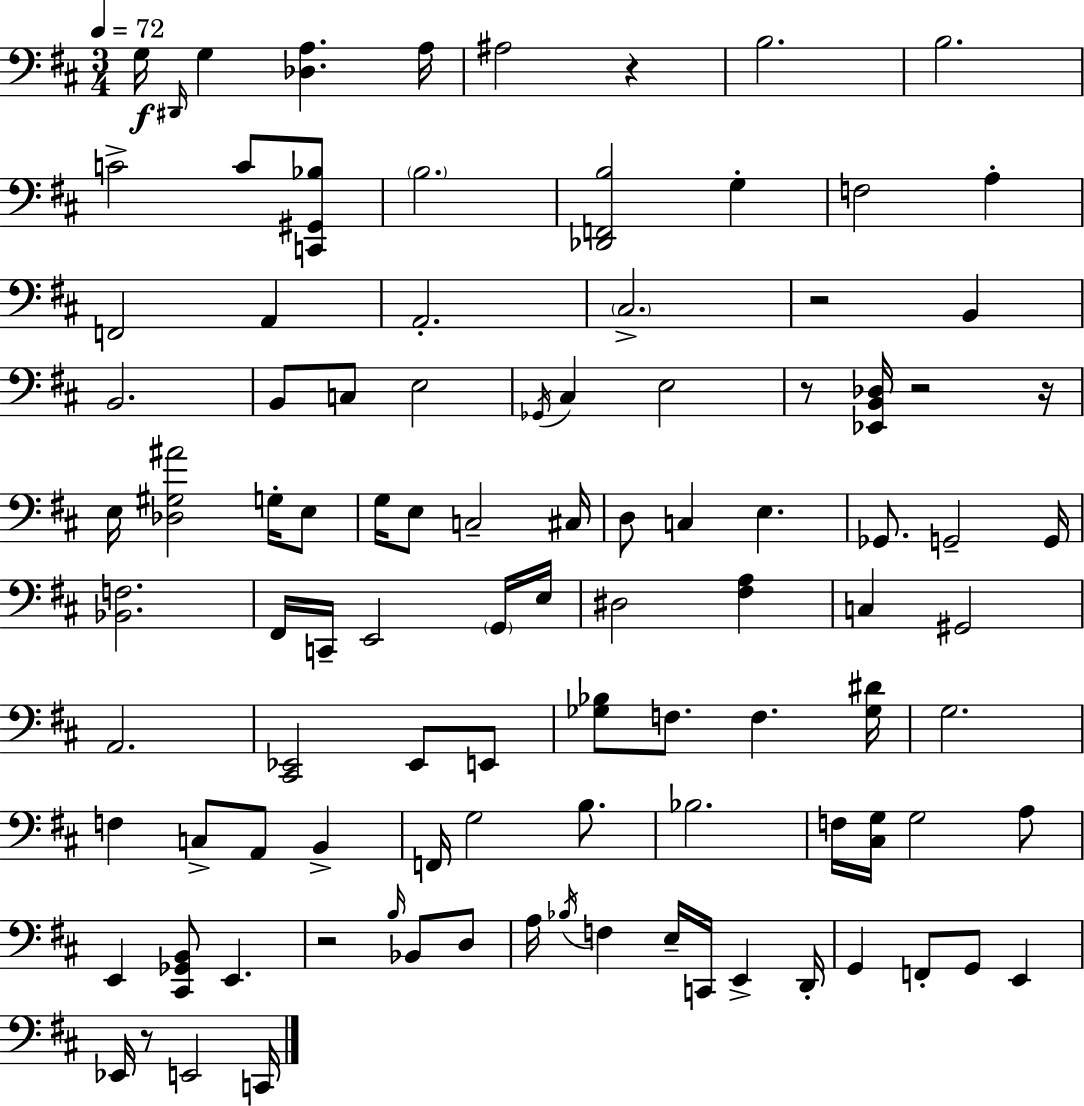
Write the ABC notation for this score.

X:1
T:
M:3/4
L:1/8
Q:1/4=72
K:D clef=bass
!f!G,/2 {^D,,/2} G,2 [_D,A,]3 A,/2 | ^A,4 z2 | B,6 | B,6 |
!accent!=C4 =C [=C,,^G,,_B,] | B,6 | [_D,,=F,,B,]4 .G,2 | =F,4 .A,2 |
=F,,4 A,,2 | .A,,6 | !accent!C,6 | z4 B,,2 |
B,,6 | B,, =C, E,4 | {/_G,,/2} C,2 E,4 | z [_E,,B,,_D,]/2 z4 z/2 |
E,/2 [_D,^G,^A]4 .=G,/2 E, | G,/2 E, !tenuto!=C,4 ^C,/2 | D, =C,2 E,3 | _G,,3/2 !tenuto!=G,,4 =G,,/2 |
[_B,,=F,]6 | F,,/2 !tenuto!=C,,/2 E,,4 G,,/2 E,/2 | ^D,4 [F,A,]2 | =C,2 ^G,,4 |
A,,6 | [C,,_E,,]4 _E,, =E,, | [_G,_B,] =F,3/2 =F,3 [_G,^D]/2 | G,6 |
=F,2 !accent!=C, A,, !accent!B,,2 | =F,,/2 G,4 B,3/2 | _B,6 | =F,/2 [C,G,]/2 G,4 A, |
E,,2 [C,,_G,,B,,] E,,3 | z4 {B,/2} _B,, D, | A,/2 {/_B,/2} =F,2 !tenuto!E,/2 =C,,/2 !accent!E,,2 .D,,/2 | G,,2 .=F,, G,, E,,2 |
_E,,/2 z =E,,4 =C,,/2 |]